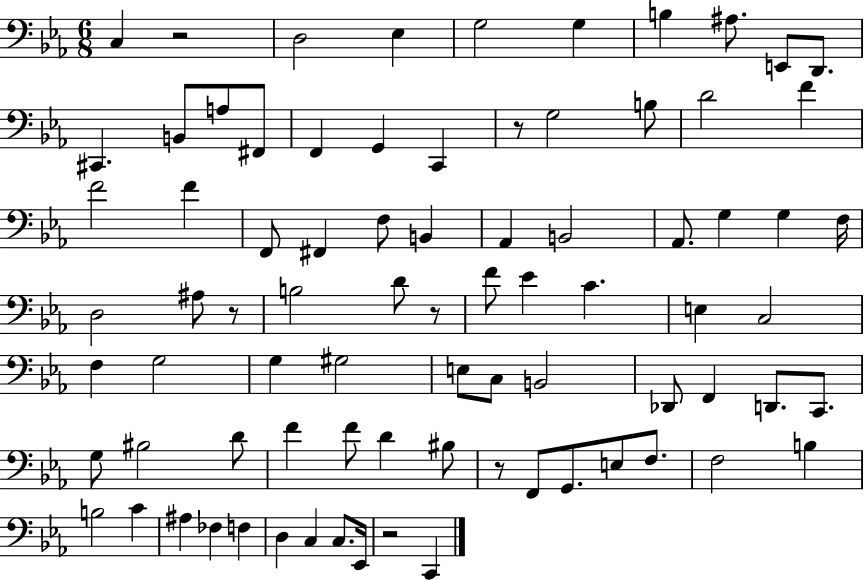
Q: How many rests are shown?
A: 6